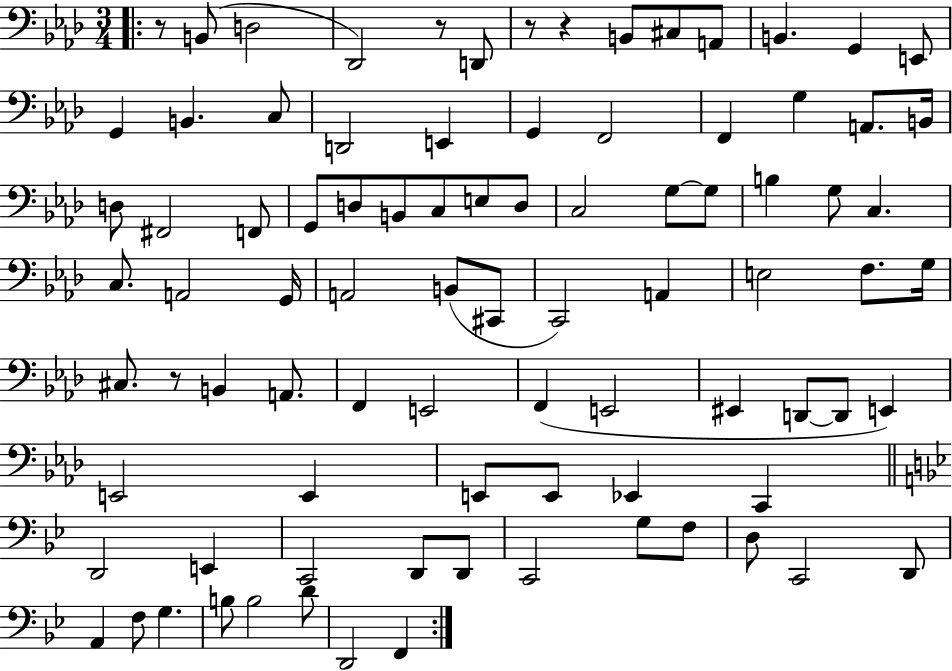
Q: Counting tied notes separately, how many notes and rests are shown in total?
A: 88